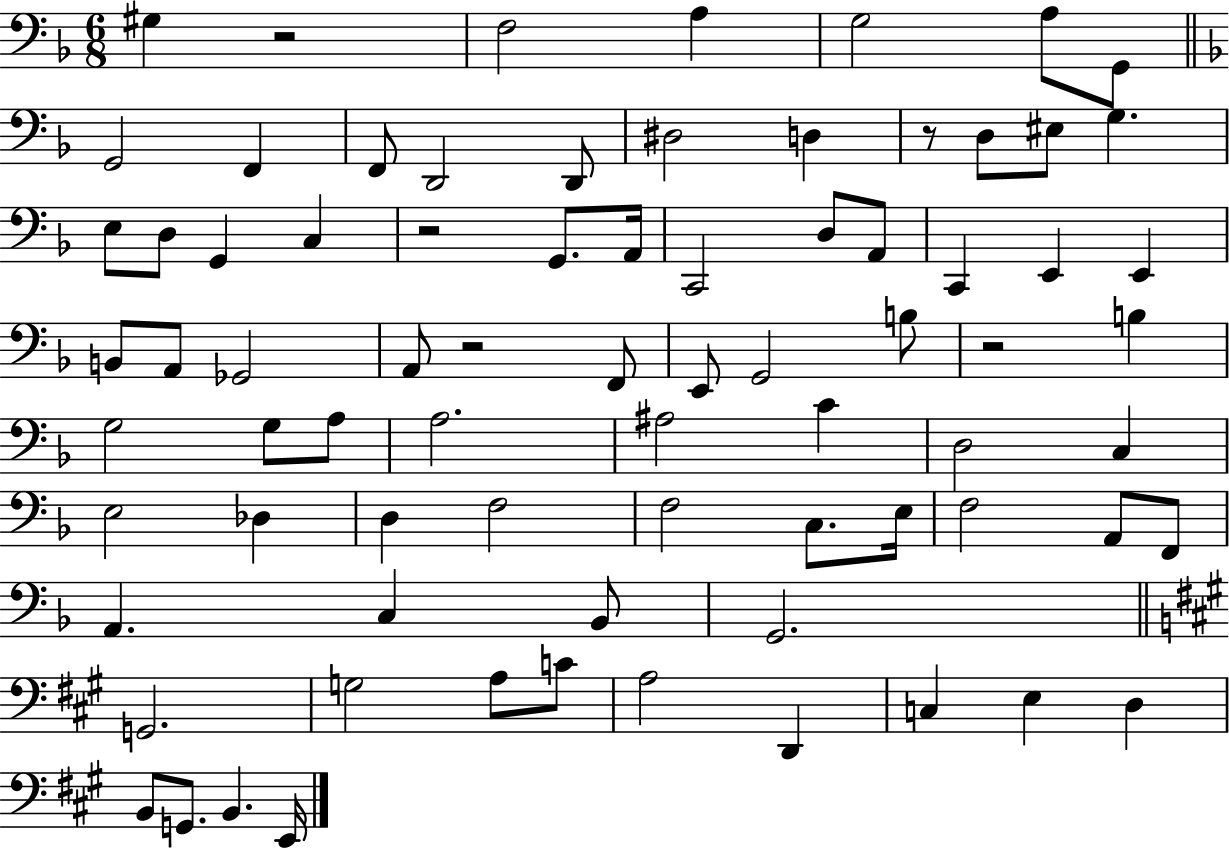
X:1
T:
M:6/8
L:1/8
K:F clef=bass
^G,2 z4 | F,4 A,2 | G,4 A, G,, ||
K:Dm clef=bass
G,,4 F,,2 | F,, D,,4 D,, | ^D,4 =D,2 | z D, ^E, G,3 |
E, D, G,,2 C,2 | z4 G,,3/2 A,,/2 | C,,4 D, A,, | C,,2 E,,2 E,,2 |
=B,, A,, _G,,4 | A,, z4 F,, | E,, G,,4 =B, | z4 =B,2 |
G,4 G, A, | A,6 | ^A,4 C2 | D,4 C,2 |
E,4 _D,2 | D,2 F,4 | F,4 C,3/2 E,/2 | F,4 A,, F,, |
A,,3 C,2 B,, | G,,6 ||
K:A clef=bass
=G,,6 | =G,4 A, =C | A,4 D,,2 | =C,2 E,2 D,2 |
B,, =G,,3/2 B,,3 E,,/2 |]